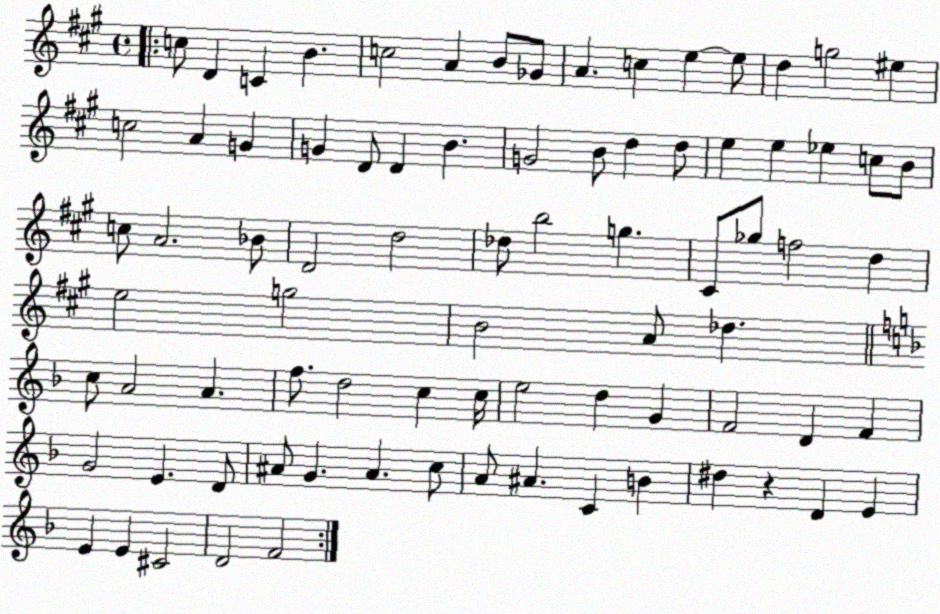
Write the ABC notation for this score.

X:1
T:
M:C
L:1/8
K:A
|: =c D2 =C2 B3 | =c4 A2 B _G | A3 =c2 e2- e | d2 =g4 ^e2 |
=c4 A2 =G2 | =G2 D D2 B3 | =G4 B d2 d | e2 e2 _e2 =c B |
=c A6 _B | D4 d4 | _d b4 =g3 | C _g =f4 d2 |
e4 =g4 | B4 A _d3 ||
K:F
c A4 A3 | f3/2 d4 c2 c/2 | e4 d2 G2 | F4 D2 F2 |
G4 E3 D | ^A G3 ^A3 c | A ^A3 C2 =B2 | ^d2 z2 =D2 E2 |
E2 E2 ^C4 | D4 F4 :|